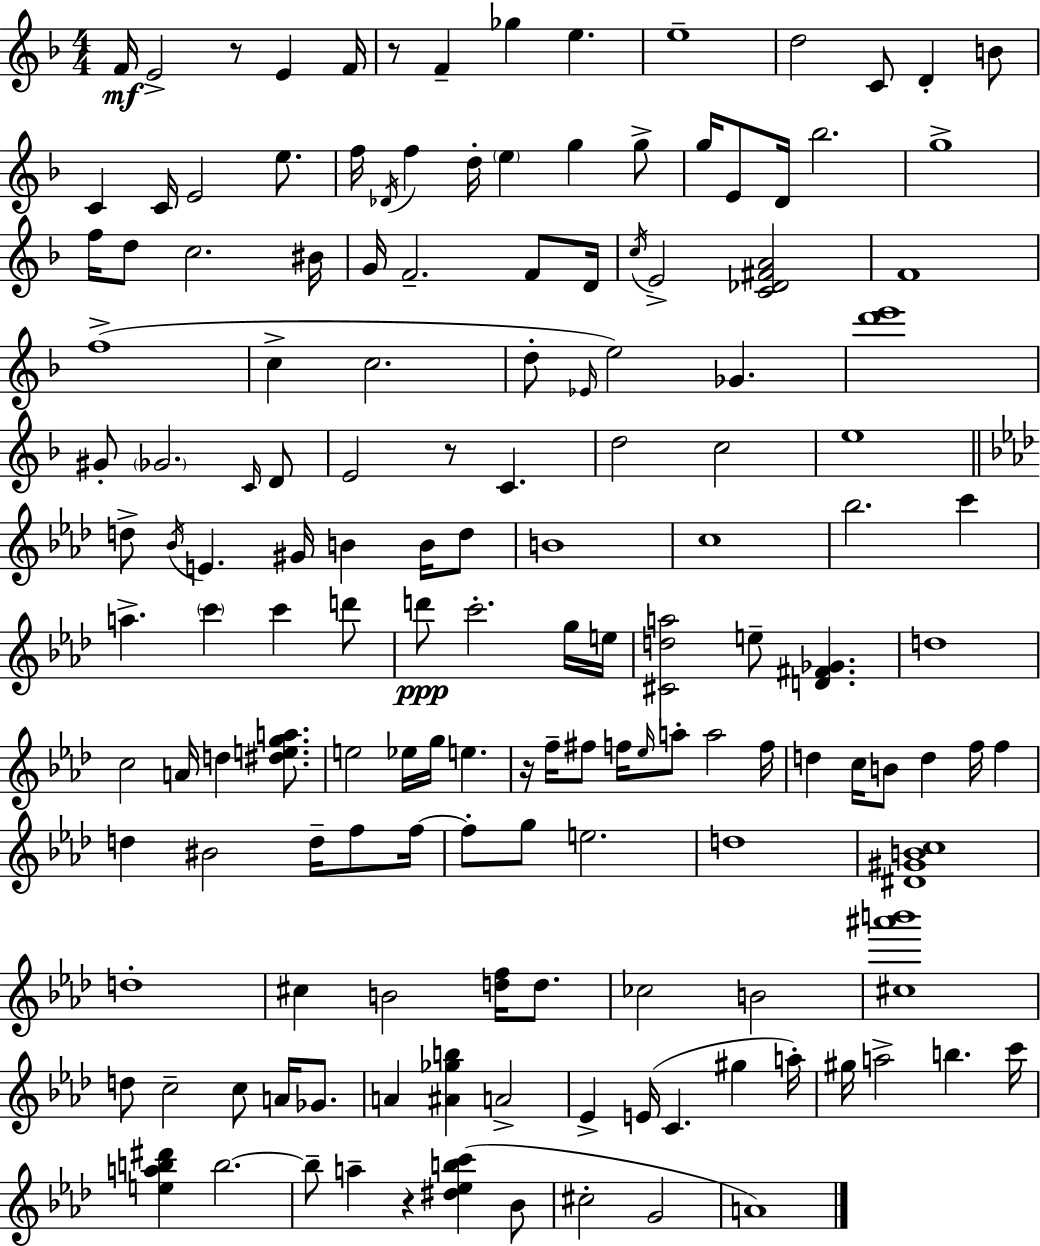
X:1
T:
M:4/4
L:1/8
K:F
!mf!F/2 !accent!E4 z E2 F/2 | z !tenuto!F2 _g2 e3 | !tenuto!e8 | d4 C .D2 =B |
C2 C/2 E4 e3/2 | f/2 {/_D/2} f2 .=d/2 e2 g2 !accent!g | g/2 E D/2 b6 | !accent!g8 |
f/2 d c6 ^B/2 | G/2 !tenuto!F6 F D/2 | {/c/2} !accent!E4 [C_D^FA]4 | F8 |
(!accent!f8 | !accent!c2 c6 | .d {_E/2} =e4) _G3 | [d'e']8 |
.^G _G6 {C/2} D | E4 z C3 | d4 c4 | e8 ||
K:Fm
!accent!=d {/B/2} =E3 ^G/2 =B2 =B/2 =d | =B8 | c8 | b6 c'2 |
!accent!=a3 c'2 c'2 =d' | !ppp!=d' .c'6 g/2 =e/2 | [^C=d=a]4 !tenuto!=e [=D^F_G]3 | =d8 |
c4 =A/2 =d2 [^d=eg=a]3/2 | =e4 _e/2 g/2 =e3 | z/2 !tenuto!f/2 ^f =f/2 {e/2} .=a =a4 =f/2 | =d2 c/2 =B =d2 f/2 f2 |
=d2 ^B4 !tenuto!=d/2 f f/2- | .f g =e6 | =d8 | [^D^G=Bc]8 |
.=d8 | ^c2 =B4 [=df]/2 =d3/2 | _c4 =B4 | [^c^a'=b']8 |
=d !tenuto!c4 c =A/2 _G3/2 | =A2 [^A_g=b]2 !accent!=A4 | !accent!E2 (=E/2 C3 ^g2 .=a/2) | ^g/2 !accent!=a4 =b3 c'/2 |
[=e=a=b^d']2 =b6- | !tenuto!=b !tenuto!=a2 z2 ([^de=bc']2 _B | .^c4 G4 | =A8) |]